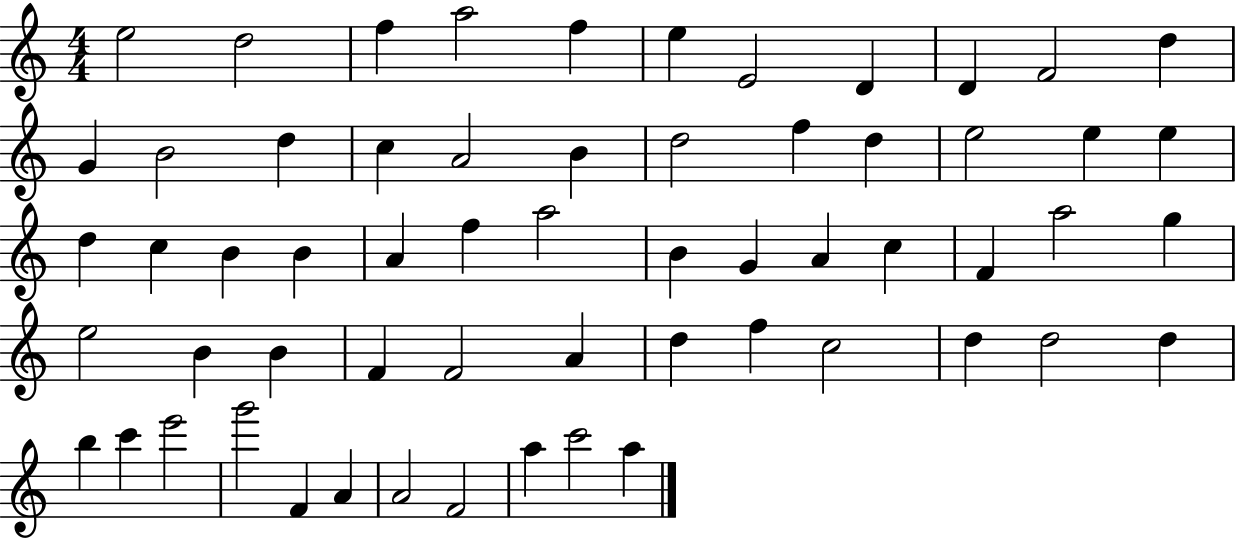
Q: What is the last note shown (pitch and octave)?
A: A5